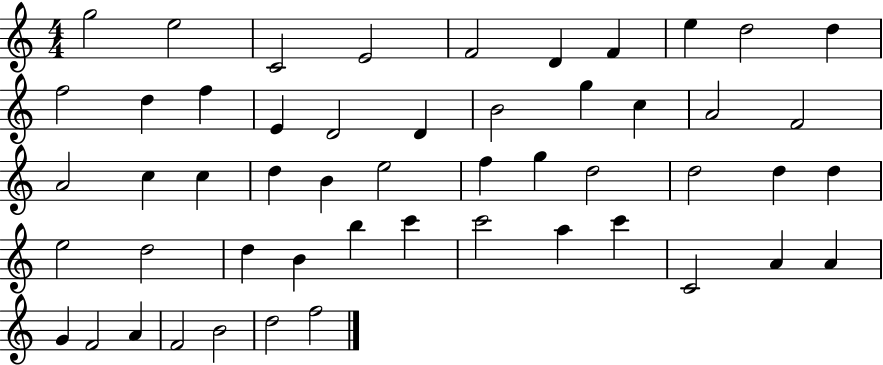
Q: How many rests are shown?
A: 0